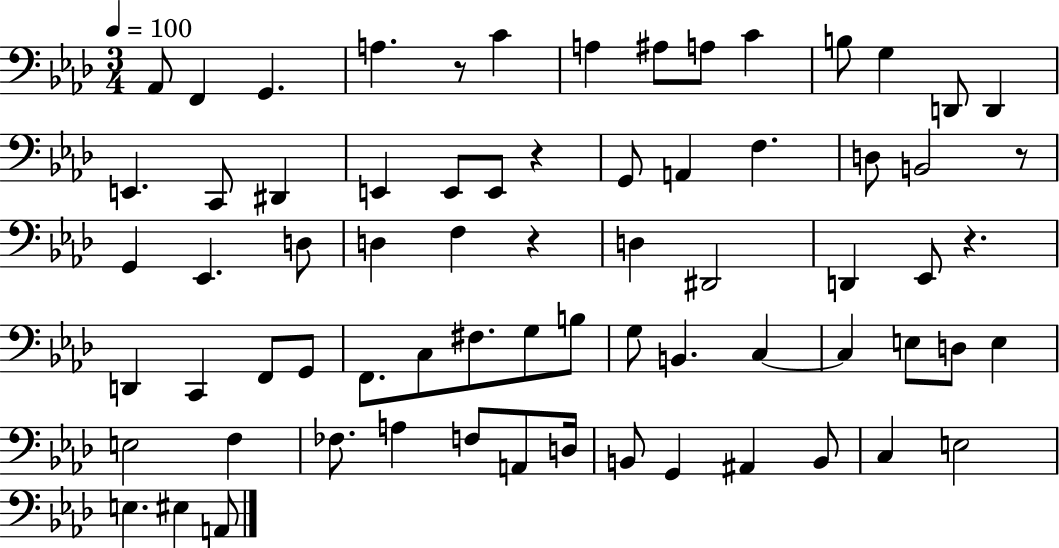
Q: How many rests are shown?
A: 5